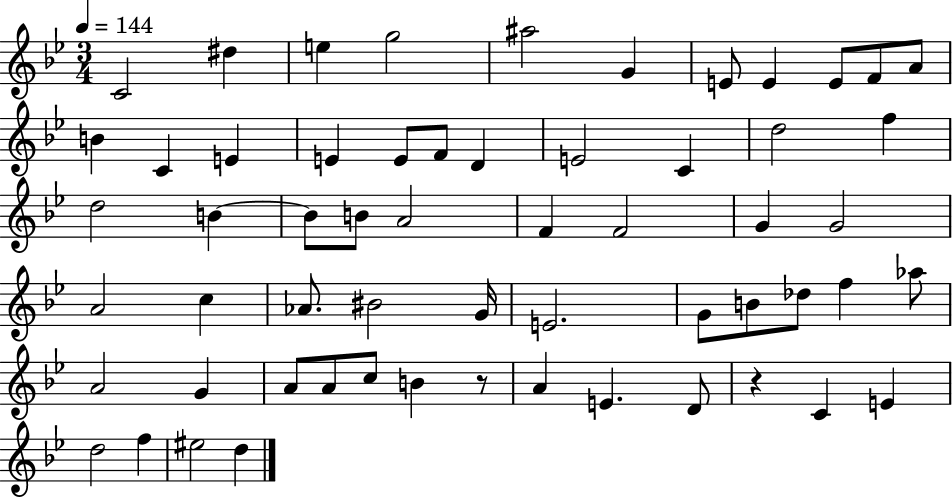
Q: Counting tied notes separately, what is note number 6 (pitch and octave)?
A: G4